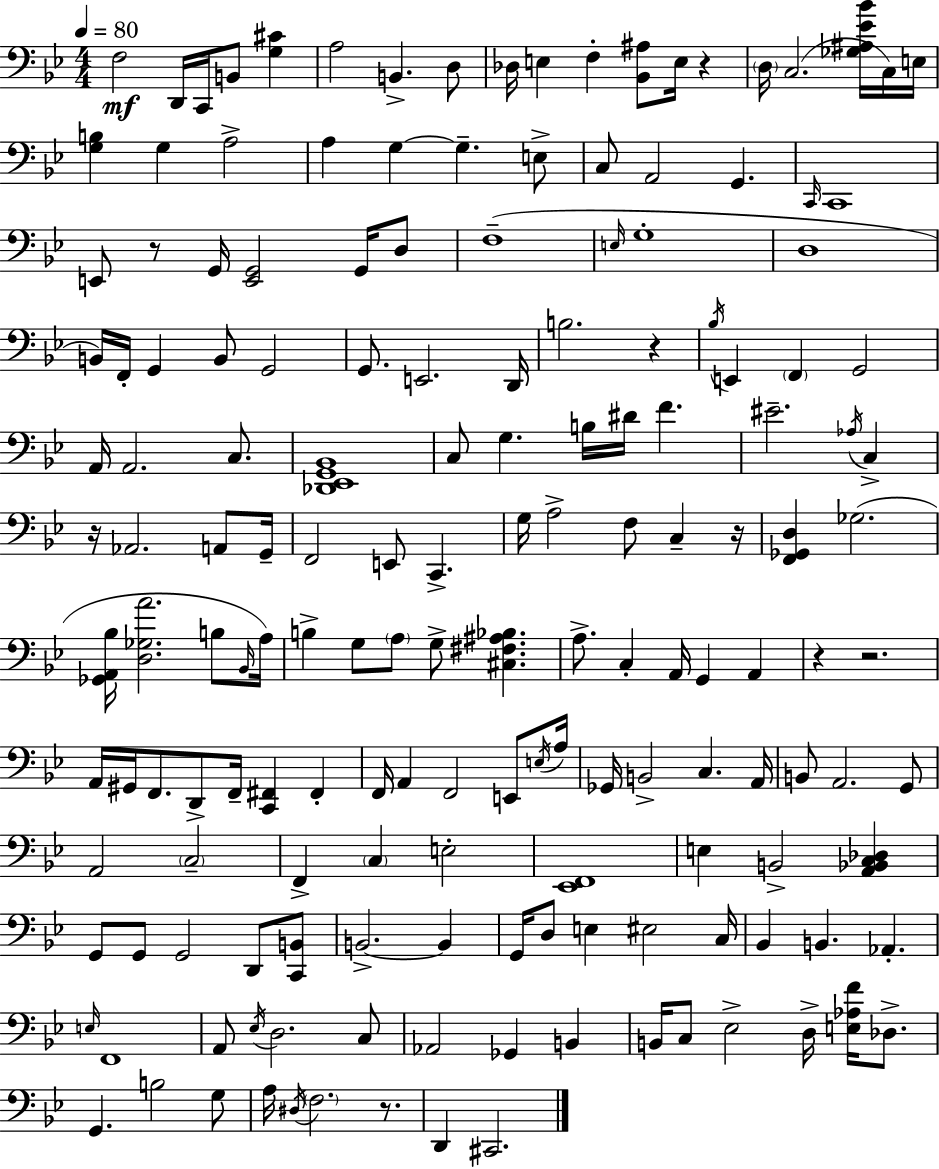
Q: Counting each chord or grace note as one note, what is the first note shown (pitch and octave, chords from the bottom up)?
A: F3